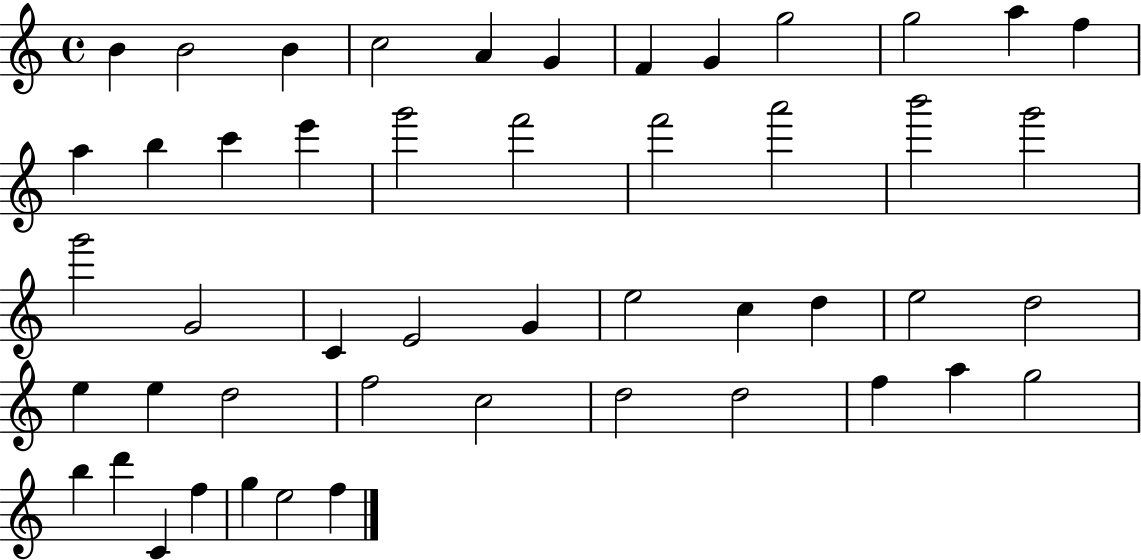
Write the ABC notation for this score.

X:1
T:
M:C
L:1/8
K:C
B2 B4 B2 | c4 A2 G2 | F2 G2 g4 | g4 a2 f2 |
a2 b2 c'2 e'2 | g'4 f'4 | f'4 a'4 | b'4 g'4 |
g'4 G4 | C2 E4 G2 | e4 c2 d2 | e4 d4 |
e2 e2 d4 | f4 c4 | d4 d4 | f2 a2 g4 |
b2 d'2 C2 f2 | g2 e4 f2 |]